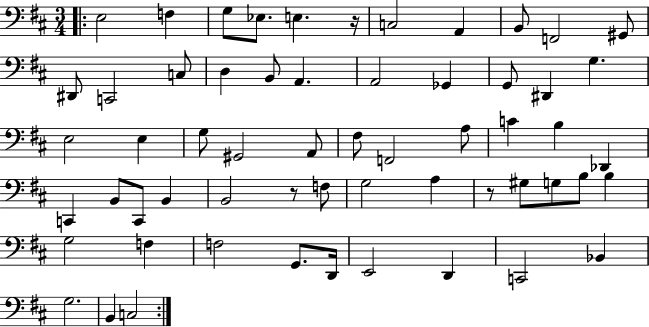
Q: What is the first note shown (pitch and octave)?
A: E3